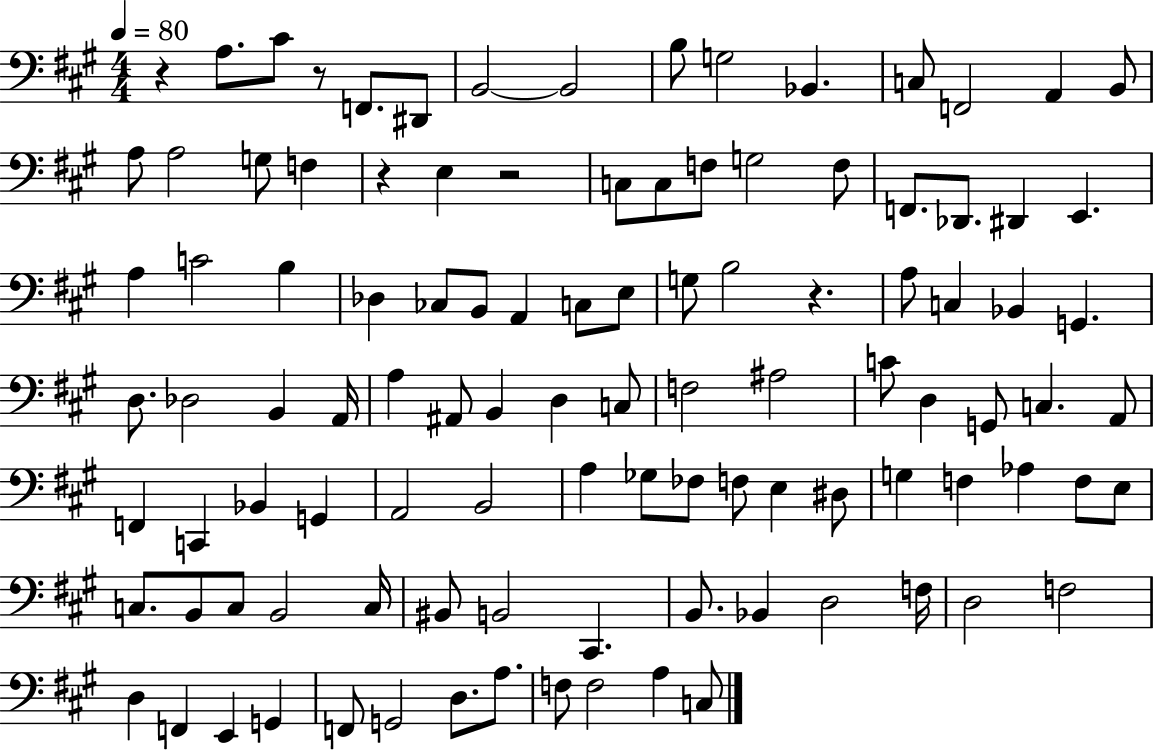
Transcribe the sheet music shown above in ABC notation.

X:1
T:
M:4/4
L:1/8
Q:1/4=80
K:A clef=bass
z2 A,3/2 C z =F,,3/2 ^D,, | B,,4- B,,4 | B, =G,4 _B,,3 | =C, =F,,4 A,,2 B,, |
A, A,4 =G, =F,2 | z2 E,2 z4 | =C, =C, =F, =G,4 =F, | =F,,3/2 _D,,3/2 ^D,,2 E,,3 |
A,2 =C4 B,2 | _D,2 _C, B,, A,,2 =C, E, | =G, B,4 z3 | A, =C,2 _B,,2 =G,,3 |
D,3/2 _D,4 B,,2 A,,/2 | A,2 ^A,, B,,2 D,2 =C, | =F,4 ^A,4 | =C D,2 =G,, =C,3 A,, |
=F,,2 =C,,2 _B,,2 =G,,2 | A,,4 B,,4 | A,2 _G, _F, =F, E,2 ^D, | =G,2 =F,2 _A,2 =F, E, |
=C,3/2 B,, =C, B,,4 =C,/2 | ^B,, =B,,4 C,,3 | B,,3/2 _B,,2 D,4 =F,/2 | D,4 =F,4 |
D,2 =F,,2 E,,2 =G,,2 | =F,, =G,,4 D,3/2 A,3/2 | =F, =F,4 A,2 =C, |]